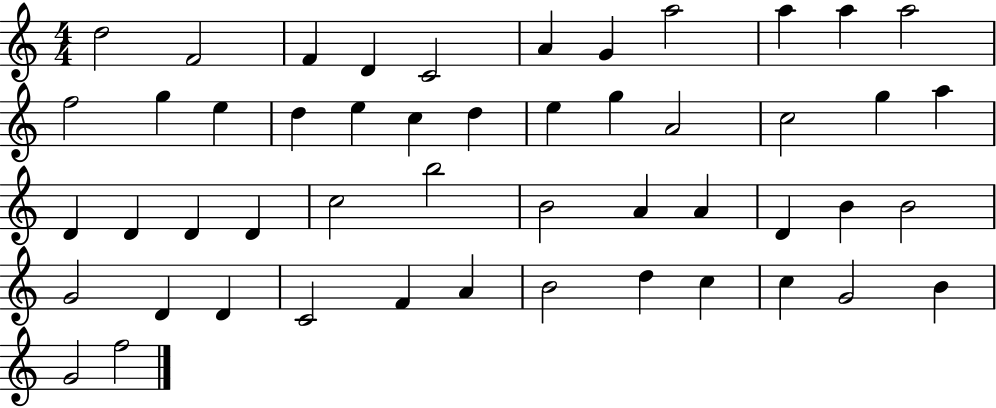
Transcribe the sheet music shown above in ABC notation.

X:1
T:
M:4/4
L:1/8
K:C
d4 F4 | F2 D2 C4 | A2 G2 a4 | a2 a2 a4 |
f4 g2 e2 | d2 e2 c2 d2 | e2 g2 A4 | c4 g2 a2 |
D2 D2 D2 D2 | c4 b4 | B4 A2 A2 | D2 B2 B4 |
G4 D2 D2 | C4 F2 A2 | B4 d2 c2 | c2 G4 B2 |
G4 f4 |]